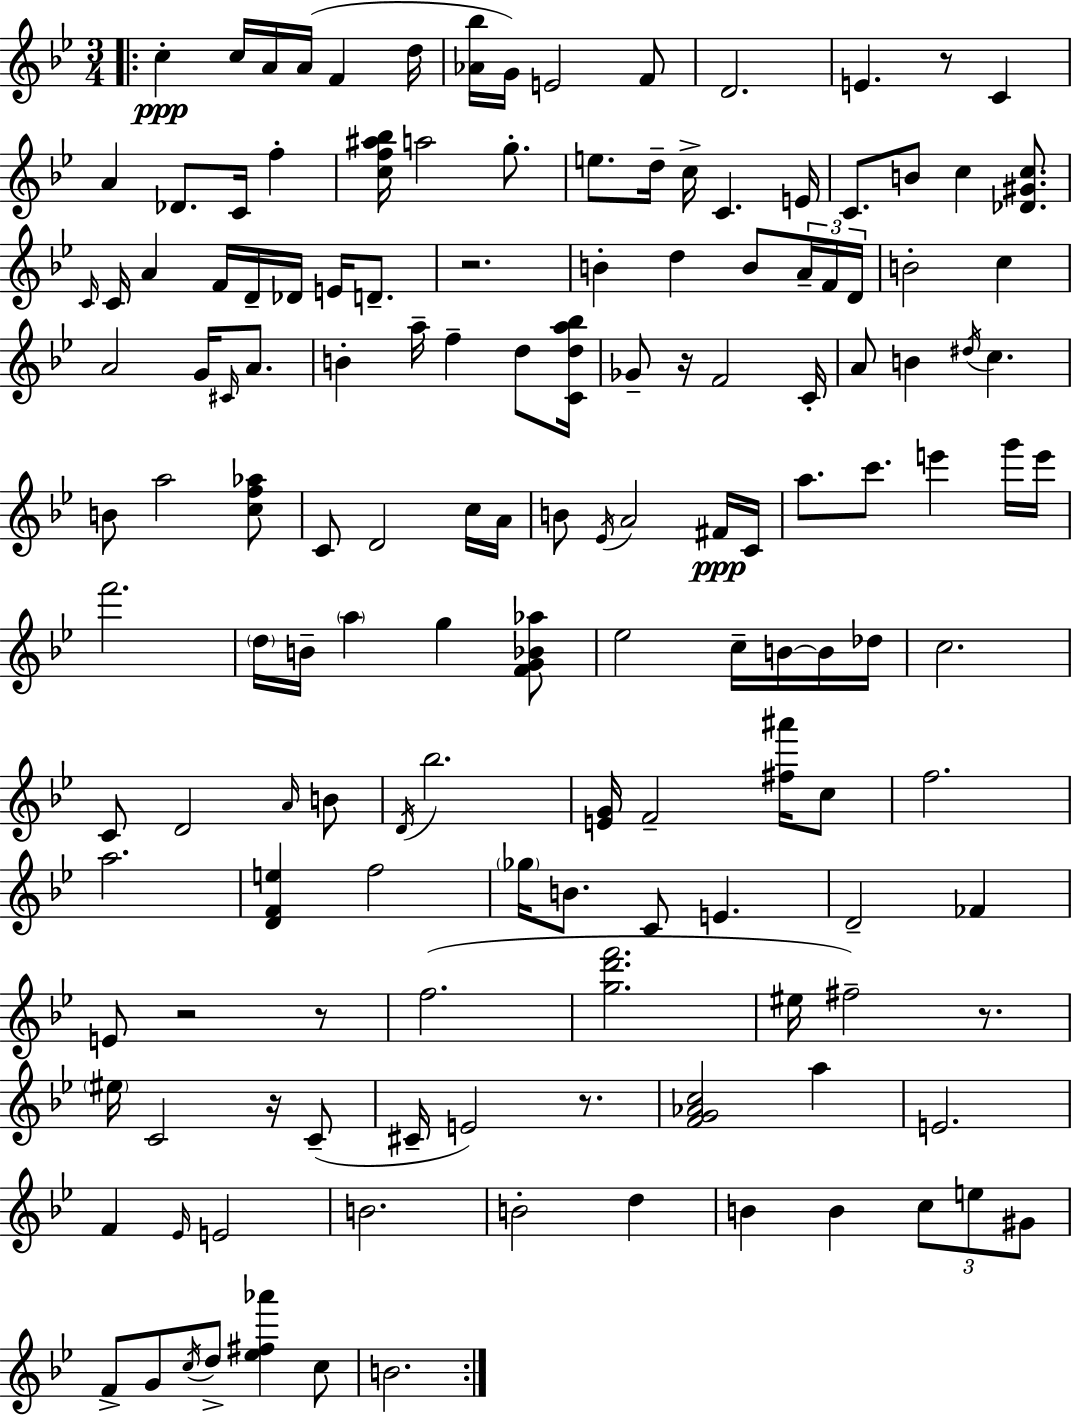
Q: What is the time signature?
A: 3/4